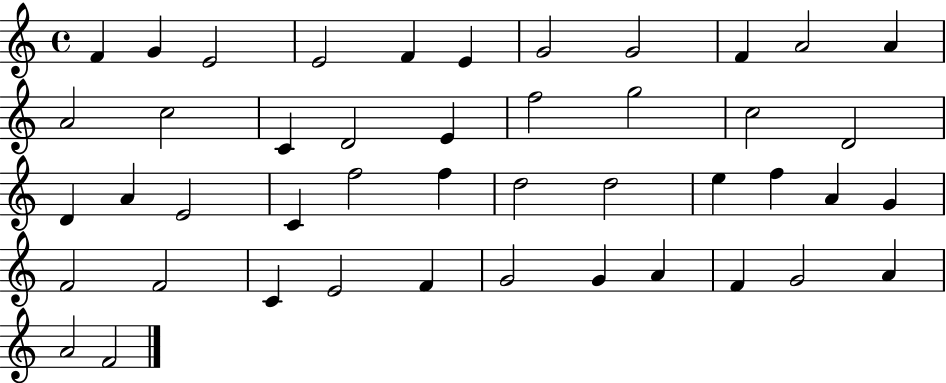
F4/q G4/q E4/h E4/h F4/q E4/q G4/h G4/h F4/q A4/h A4/q A4/h C5/h C4/q D4/h E4/q F5/h G5/h C5/h D4/h D4/q A4/q E4/h C4/q F5/h F5/q D5/h D5/h E5/q F5/q A4/q G4/q F4/h F4/h C4/q E4/h F4/q G4/h G4/q A4/q F4/q G4/h A4/q A4/h F4/h